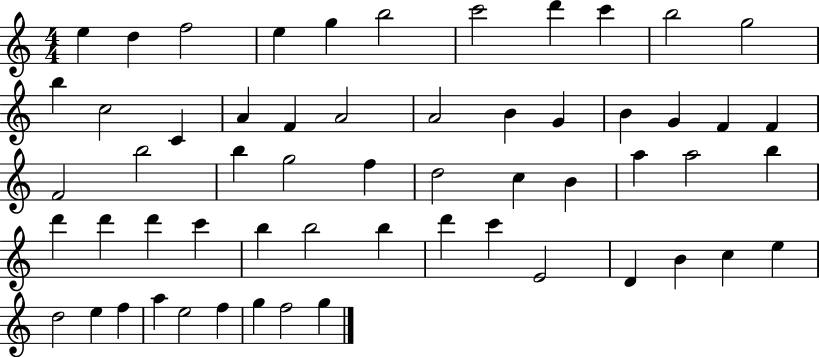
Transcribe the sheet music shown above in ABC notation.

X:1
T:
M:4/4
L:1/8
K:C
e2 d2 f4 | e2 g2 b4 | c'4 d'2 c'2 | b4 g4 |
b2 c4 C2 | A2 F2 A4 | A4 B2 G2 | B2 G2 F2 F2 |
F4 b4 | b2 g4 f2 | d4 c2 B2 | a2 a4 b2 |
d'2 d'2 d'2 c'2 | b2 b4 b2 | d'2 c'2 E4 | D2 B2 c2 e2 |
d4 e2 f2 | a2 e4 f2 | g2 f4 g2 |]